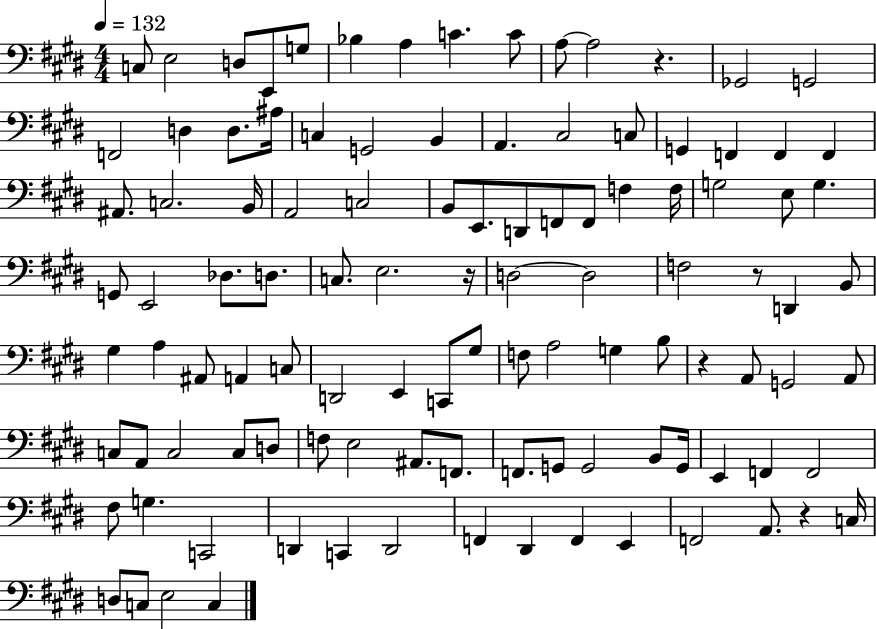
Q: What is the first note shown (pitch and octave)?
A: C3